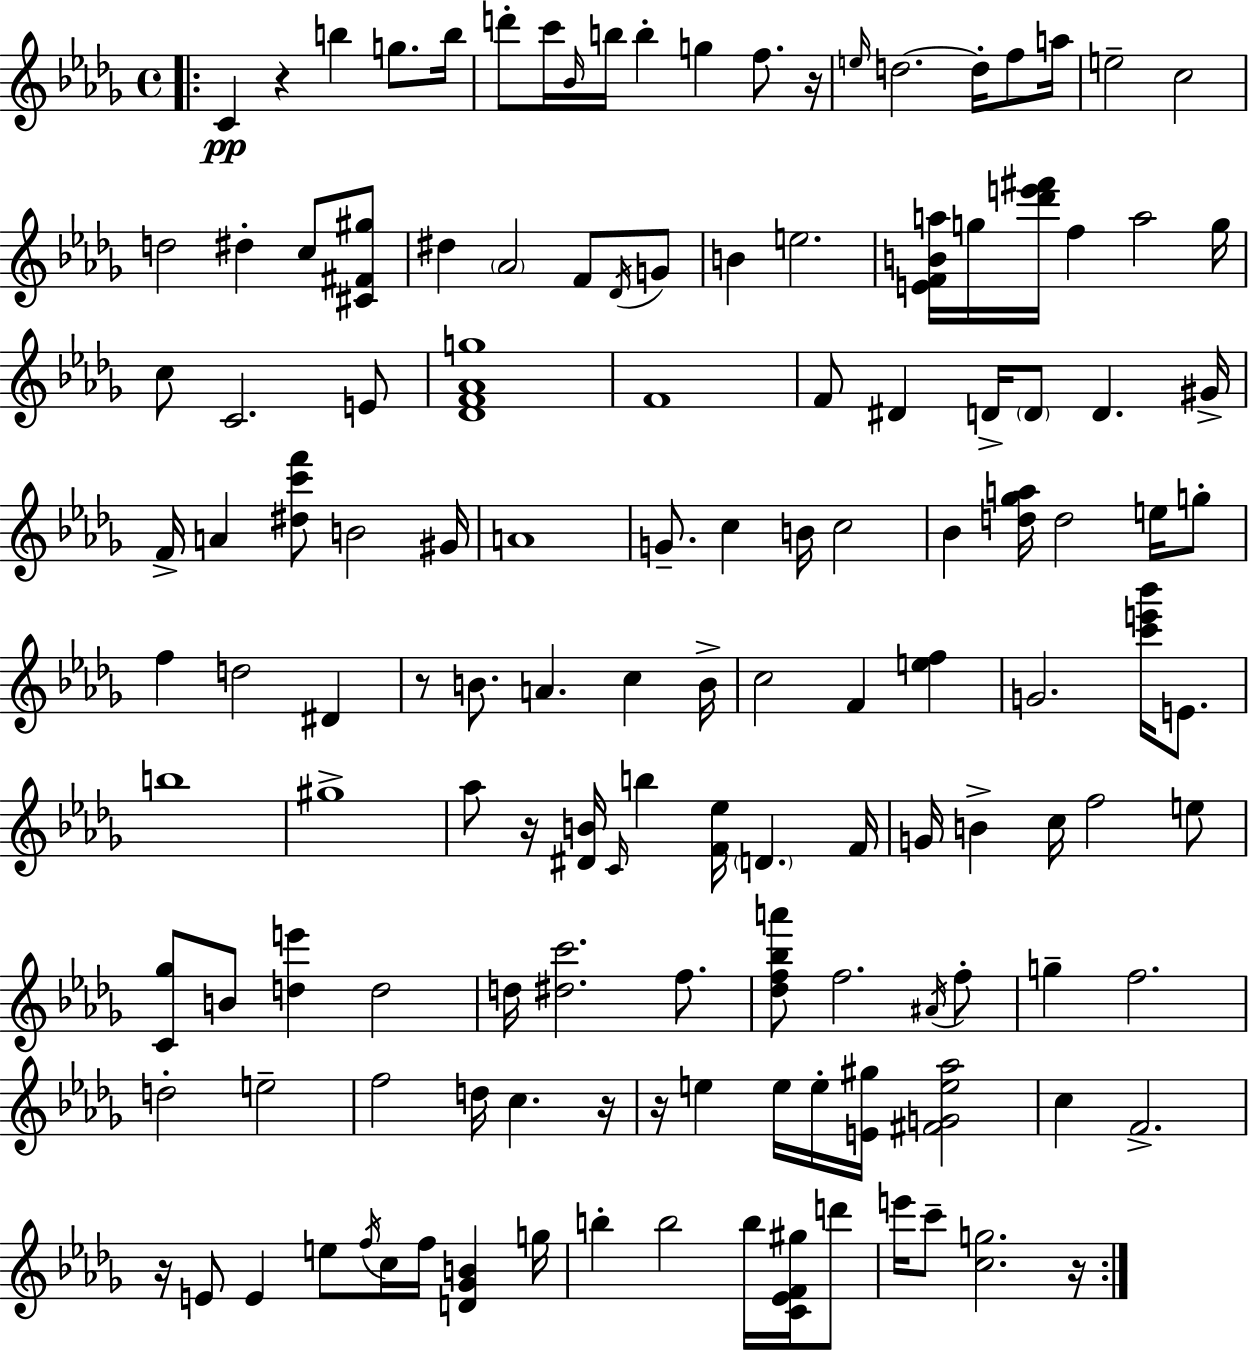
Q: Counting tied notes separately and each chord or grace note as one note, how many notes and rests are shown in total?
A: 137